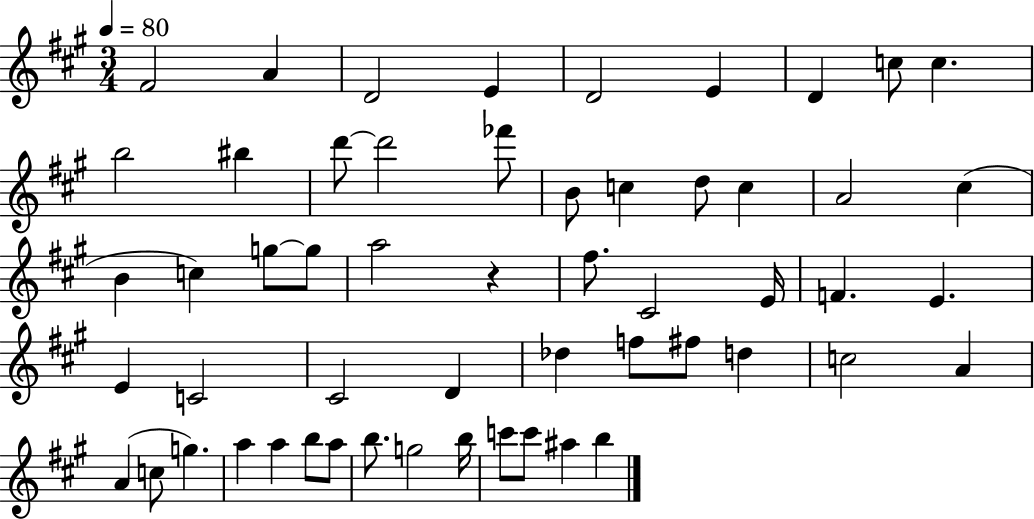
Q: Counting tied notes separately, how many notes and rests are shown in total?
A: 55